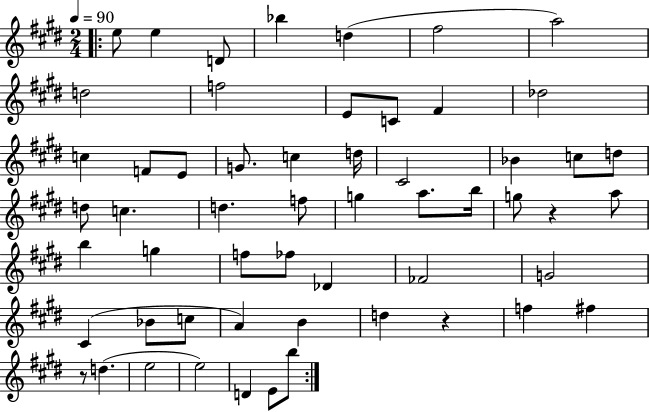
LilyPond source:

{
  \clef treble
  \numericTimeSignature
  \time 2/4
  \key e \major
  \tempo 4 = 90
  \repeat volta 2 { \bar ".|:" e''8 e''4 d'8 | bes''4 d''4( | fis''2 | a''2) | \break d''2 | f''2 | e'8 c'8 fis'4 | des''2 | \break c''4 f'8 e'8 | g'8. c''4 d''16 | cis'2 | bes'4 c''8 d''8 | \break d''8 c''4. | d''4. f''8 | g''4 a''8. b''16 | g''8 r4 a''8 | \break b''4 g''4 | f''8 fes''8 des'4 | fes'2 | g'2 | \break cis'4( bes'8 c''8 | a'4) b'4 | d''4 r4 | f''4 fis''4 | \break r8 d''4.( | e''2 | e''2) | d'4 e'8 b''8 | \break }
}